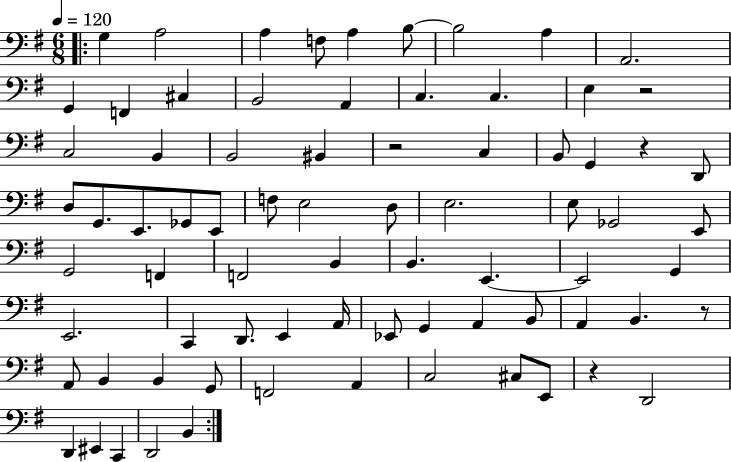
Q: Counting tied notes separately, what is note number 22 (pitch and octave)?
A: C3